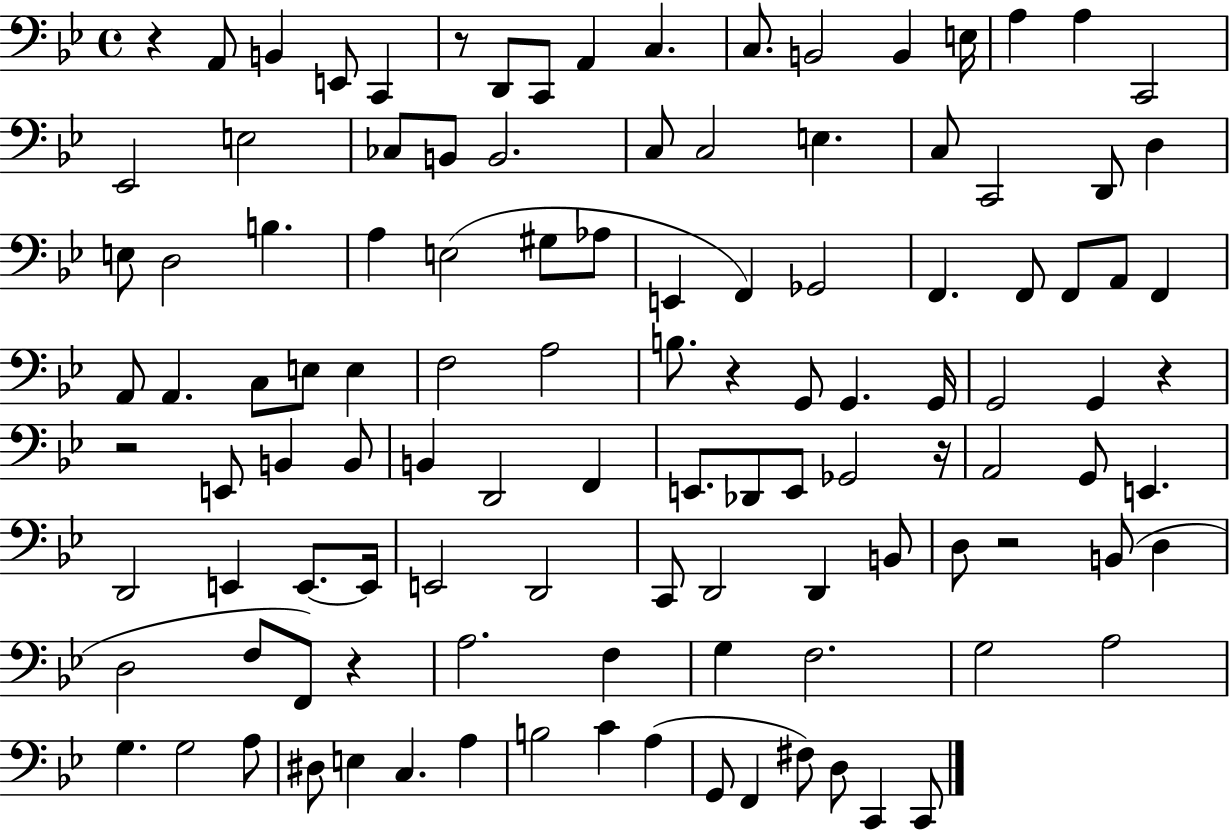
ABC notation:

X:1
T:
M:C
L:1/8
K:Bb clef=bass
z2 A,, =B,,2 =E,, C,,2 | z D,, C,, A,,2 C,3 | C,3/2 =B,,4 =B,,2 =E,/2 | A,2 A,2 C,,4 |
E,,4 =E,4 | _C, =B,, =B,,6 | C, C,4 =E,3 | C, C,,4 D,, D,2 |
=E, D,4 =B,3 | A,2 (=E,4 ^G, _A, | =E,,2 F,,2) _G,,4 | F,,3 F,, F,, A,, F,,2 |
A,, A,,3 C, =E, =E,2 | F,4 A,4 | =B,3/2 z2 G,, G,,3 G,,/2 | G,,4 G,,2 z2 |
z4 =E,, =B,,2 =B,, | =B,,2 D,,4 F,,2 | =E,,3/2 _D,, =E,, _G,,4 z/2 | A,,4 G,, =E,,3 |
D,,4 =E,,2 =E,,3/2- =E,,/2 | =E,,4 D,,4 | C,, D,,4 D,,2 =B,, | D, z4 (=B,, D,2 |
D,4 F, F,,) z2 | A,6 F,2 | G,2 F,6 | G,4 A,4 |
G,3 G,4 A, | ^D, =E,2 C,3 A,2 | =B,4 C2 (A,2 | G,, F,,2 ^F,) D, C,,2 C,, |]